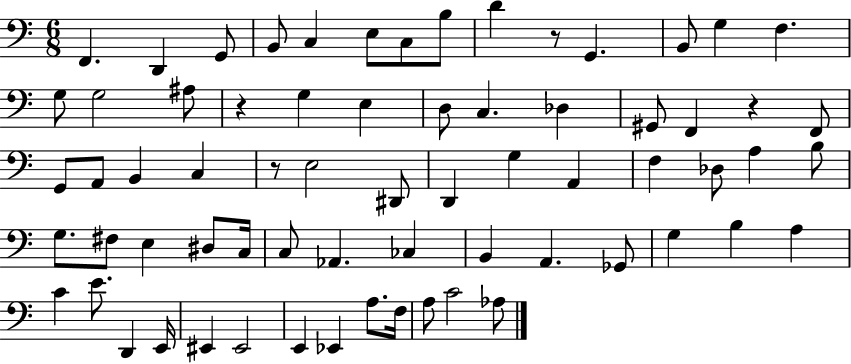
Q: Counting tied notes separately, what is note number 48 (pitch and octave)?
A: Gb2